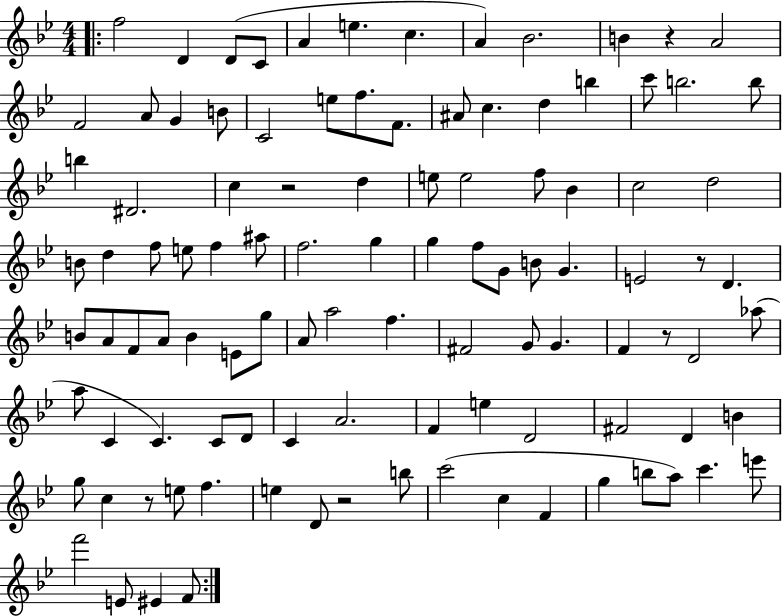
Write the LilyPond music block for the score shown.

{
  \clef treble
  \numericTimeSignature
  \time 4/4
  \key bes \major
  \repeat volta 2 { \bar ".|:" f''2 d'4 d'8( c'8 | a'4 e''4. c''4. | a'4) bes'2. | b'4 r4 a'2 | \break f'2 a'8 g'4 b'8 | c'2 e''8 f''8. f'8. | ais'8 c''4. d''4 b''4 | c'''8 b''2. b''8 | \break b''4 dis'2. | c''4 r2 d''4 | e''8 e''2 f''8 bes'4 | c''2 d''2 | \break b'8 d''4 f''8 e''8 f''4 ais''8 | f''2. g''4 | g''4 f''8 g'8 b'8 g'4. | e'2 r8 d'4. | \break b'8 a'8 f'8 a'8 b'4 e'8 g''8 | a'8 a''2 f''4. | fis'2 g'8 g'4. | f'4 r8 d'2 aes''8( | \break a''8 c'4 c'4.) c'8 d'8 | c'4 a'2. | f'4 e''4 d'2 | fis'2 d'4 b'4 | \break g''8 c''4 r8 e''8 f''4. | e''4 d'8 r2 b''8 | c'''2( c''4 f'4 | g''4 b''8 a''8) c'''4. e'''8 | \break f'''2 e'8 eis'4 f'8 | }
}